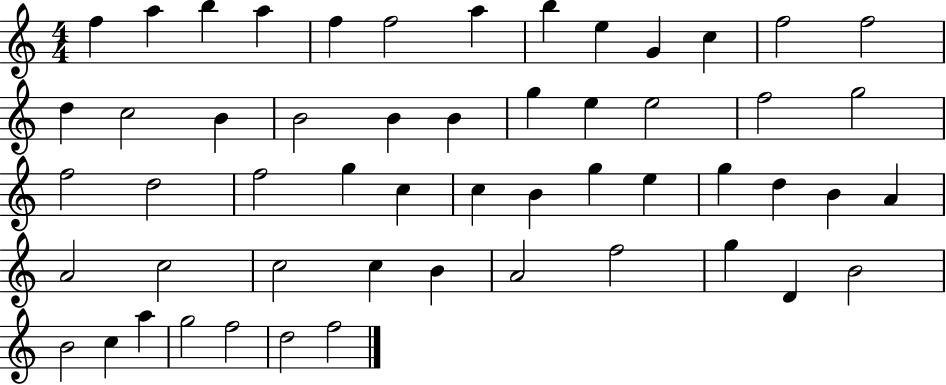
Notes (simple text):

F5/q A5/q B5/q A5/q F5/q F5/h A5/q B5/q E5/q G4/q C5/q F5/h F5/h D5/q C5/h B4/q B4/h B4/q B4/q G5/q E5/q E5/h F5/h G5/h F5/h D5/h F5/h G5/q C5/q C5/q B4/q G5/q E5/q G5/q D5/q B4/q A4/q A4/h C5/h C5/h C5/q B4/q A4/h F5/h G5/q D4/q B4/h B4/h C5/q A5/q G5/h F5/h D5/h F5/h